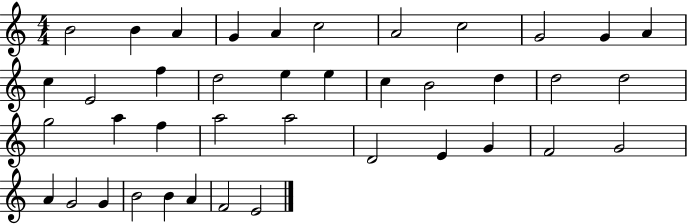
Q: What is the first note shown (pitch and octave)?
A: B4